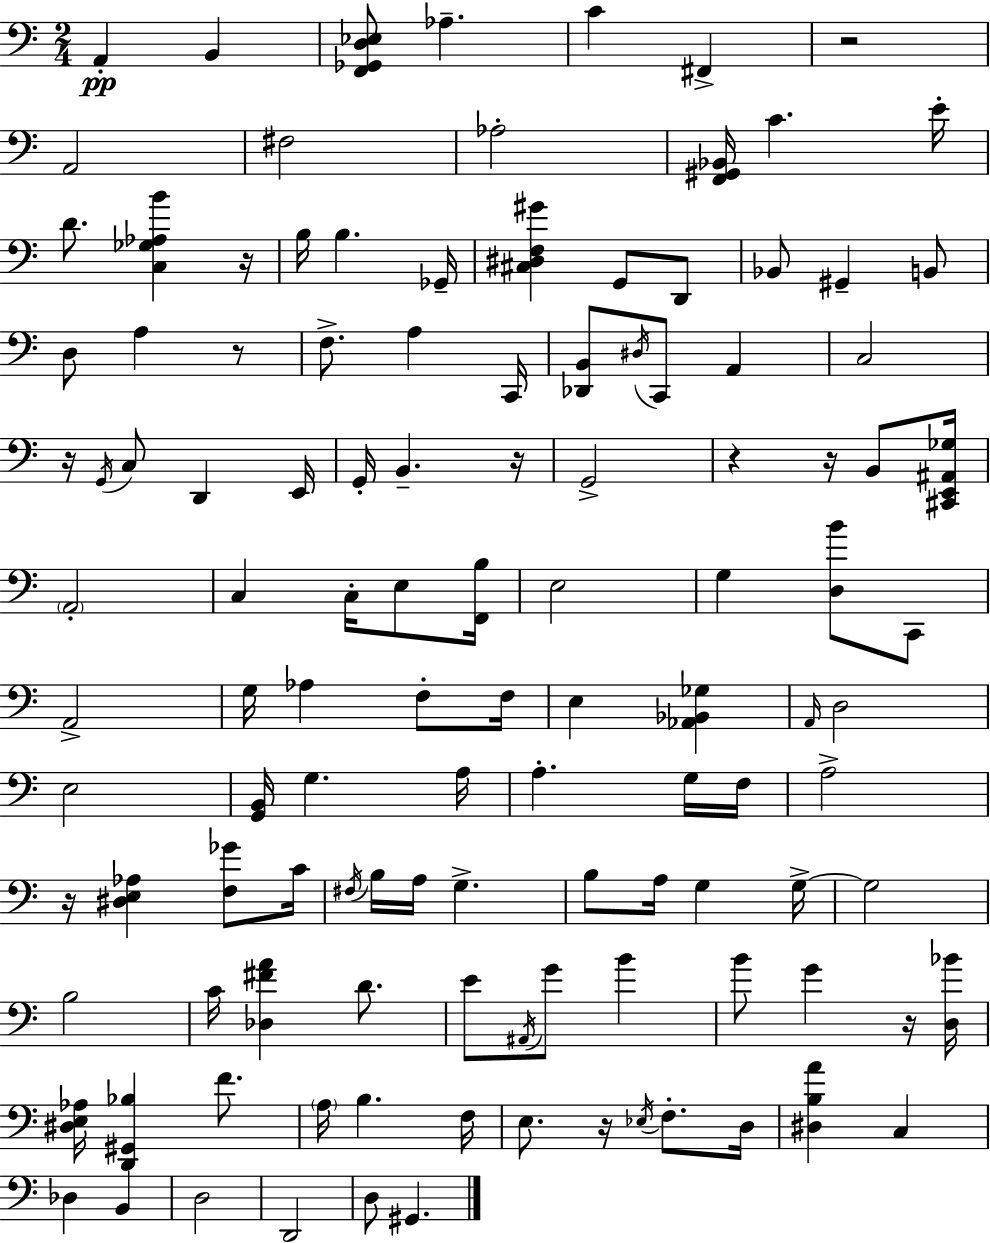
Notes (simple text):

A2/q B2/q [F2,Gb2,D3,Eb3]/e Ab3/q. C4/q F#2/q R/h A2/h F#3/h Ab3/h [F2,G#2,Bb2]/s C4/q. E4/s D4/e. [C3,Gb3,Ab3,B4]/q R/s B3/s B3/q. Gb2/s [C#3,D#3,F3,G#4]/q G2/e D2/e Bb2/e G#2/q B2/e D3/e A3/q R/e F3/e. A3/q C2/s [Db2,B2]/e {D#3/s} C2/e A2/q C3/h R/s {G2/s} C3/e D2/q E2/s G2/s B2/q. R/s G2/h R/q R/s B2/e [C#2,E2,A#2,Gb3]/s A2/h C3/q C3/s E3/e [F2,B3]/s E3/h G3/q [D3,B4]/e C2/e A2/h G3/s Ab3/q F3/e F3/s E3/q [Ab2,Bb2,Gb3]/q {A2/s} D3/h E3/h [G2,B2]/s G3/q. A3/s A3/q. G3/s F3/s A3/h R/s [D#3,E3,Ab3]/q [F3,Gb4]/e C4/s {F#3/s} B3/s A3/s G3/q. B3/e A3/s G3/q G3/s G3/h B3/h C4/s [Db3,F#4,A4]/q D4/e. E4/e {A#2/s} G4/e B4/q B4/e G4/q R/s [D3,Bb4]/s [D#3,E3,Ab3]/s [D2,G#2,Bb3]/q F4/e. A3/s B3/q. F3/s E3/e. R/s {Eb3/s} F3/e. D3/s [D#3,B3,A4]/q C3/q Db3/q B2/q D3/h D2/h D3/e G#2/q.